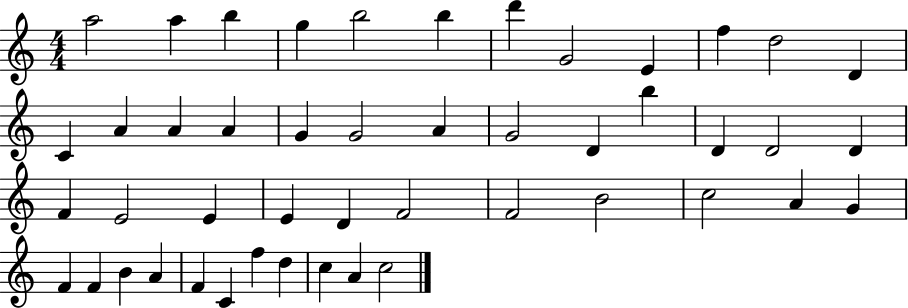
X:1
T:
M:4/4
L:1/8
K:C
a4 a2 b2 | g2 b4 b2 | d'2 G4 E2 | f2 d4 D2 |
C2 A2 A2 A2 | G2 G4 A2 | G4 D2 b2 | D2 D4 D2 |
F2 E4 E2 | E2 D2 F4 | F4 B4 | c4 A2 G2 |
F2 F2 B2 A2 | F2 C2 f2 d2 | c2 A2 c4 |]